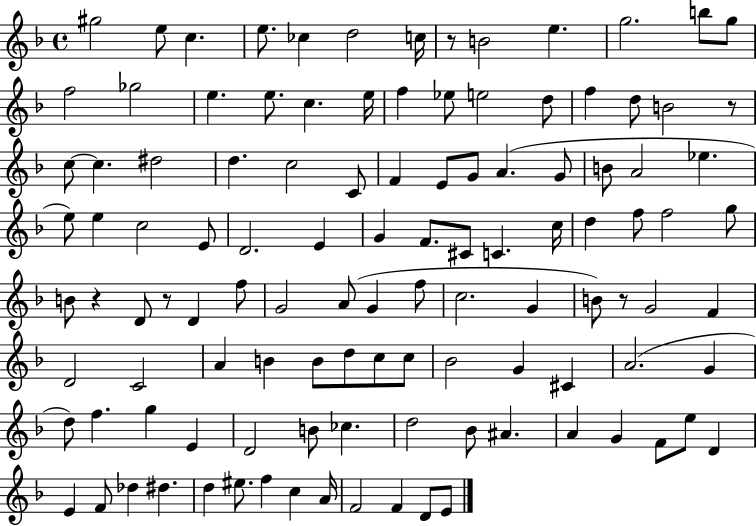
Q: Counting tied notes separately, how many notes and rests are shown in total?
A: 113